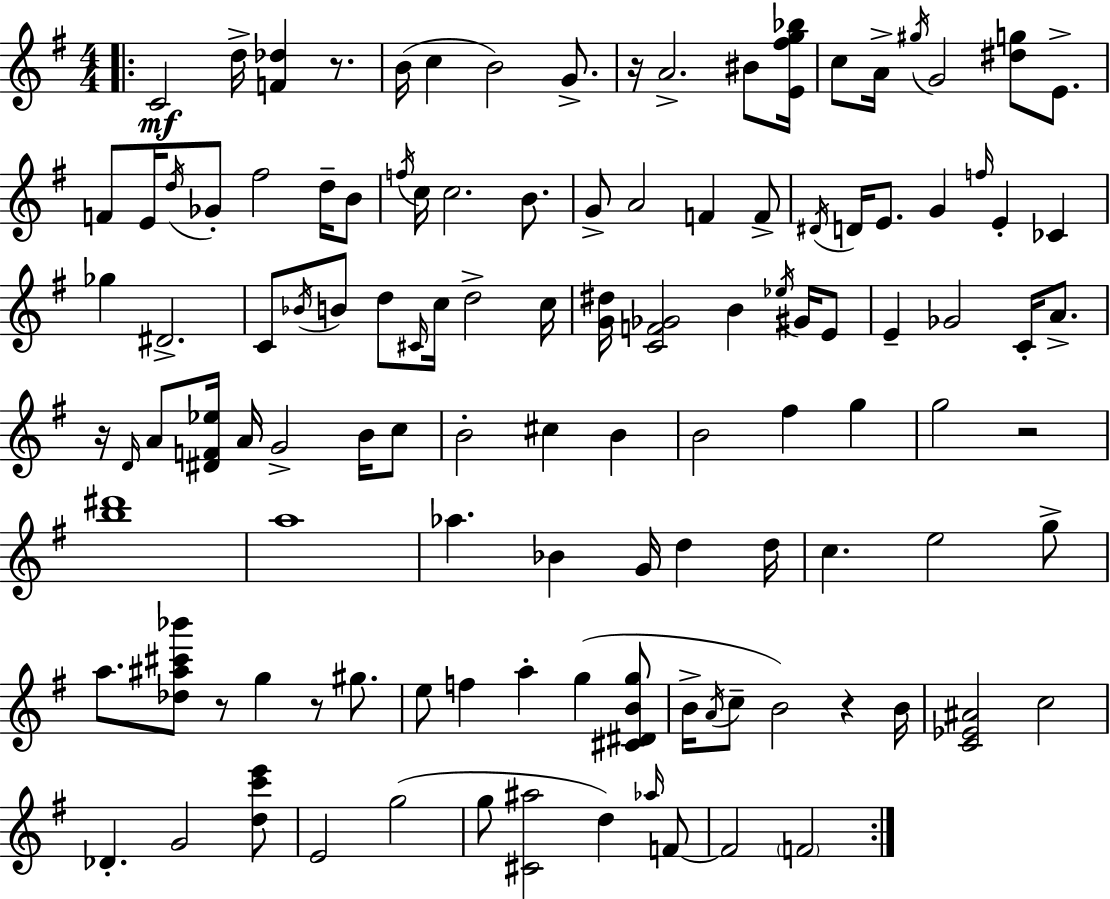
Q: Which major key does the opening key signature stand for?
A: G major